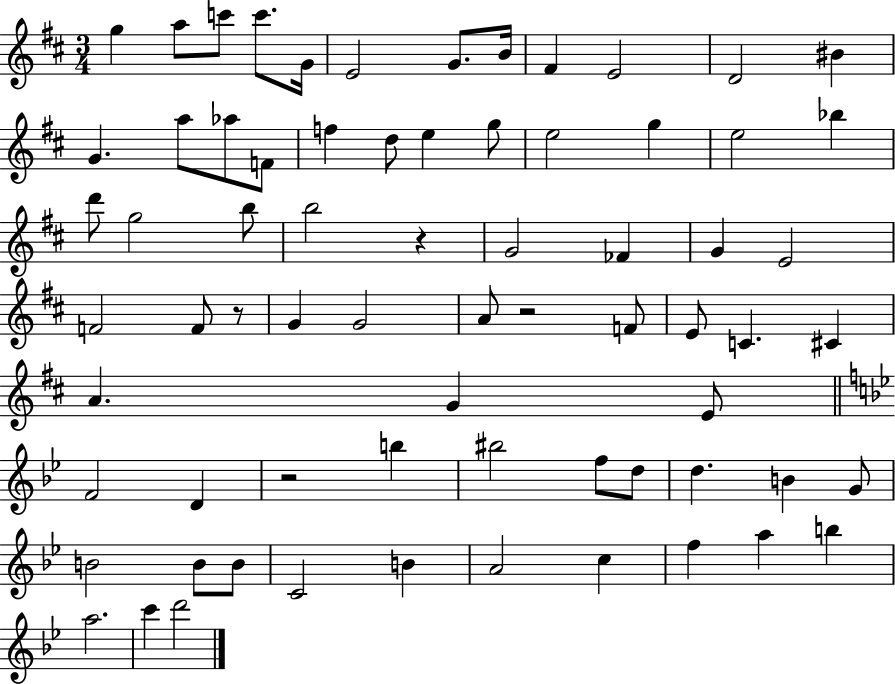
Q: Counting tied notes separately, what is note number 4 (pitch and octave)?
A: C6